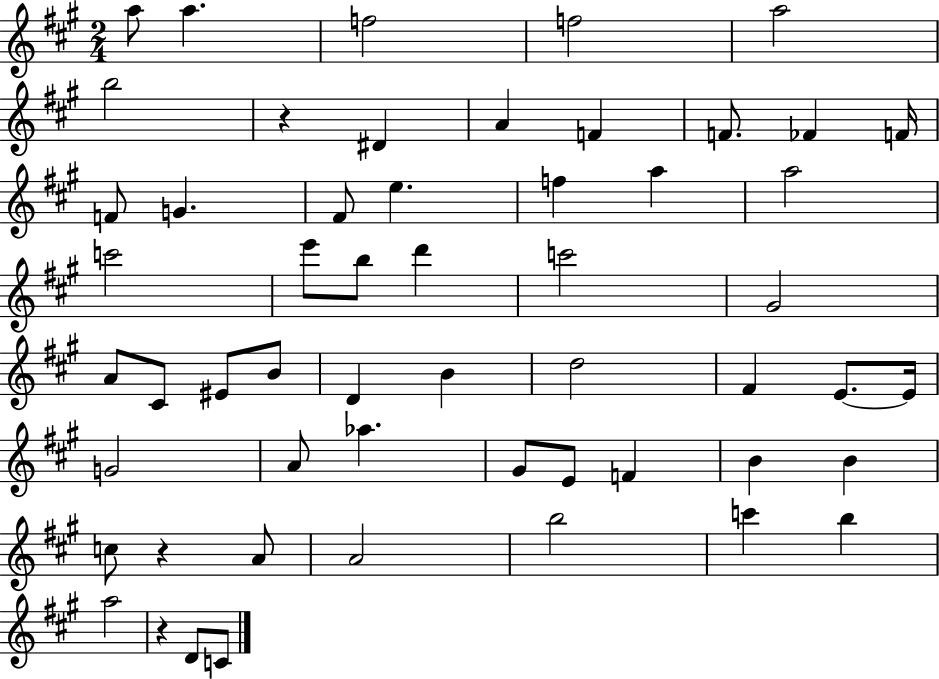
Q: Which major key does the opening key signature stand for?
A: A major